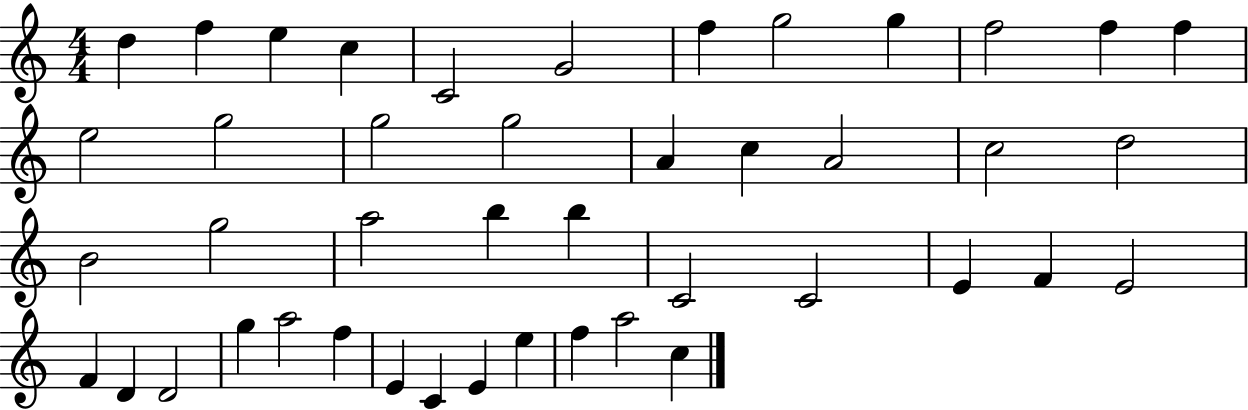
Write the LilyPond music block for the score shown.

{
  \clef treble
  \numericTimeSignature
  \time 4/4
  \key c \major
  d''4 f''4 e''4 c''4 | c'2 g'2 | f''4 g''2 g''4 | f''2 f''4 f''4 | \break e''2 g''2 | g''2 g''2 | a'4 c''4 a'2 | c''2 d''2 | \break b'2 g''2 | a''2 b''4 b''4 | c'2 c'2 | e'4 f'4 e'2 | \break f'4 d'4 d'2 | g''4 a''2 f''4 | e'4 c'4 e'4 e''4 | f''4 a''2 c''4 | \break \bar "|."
}